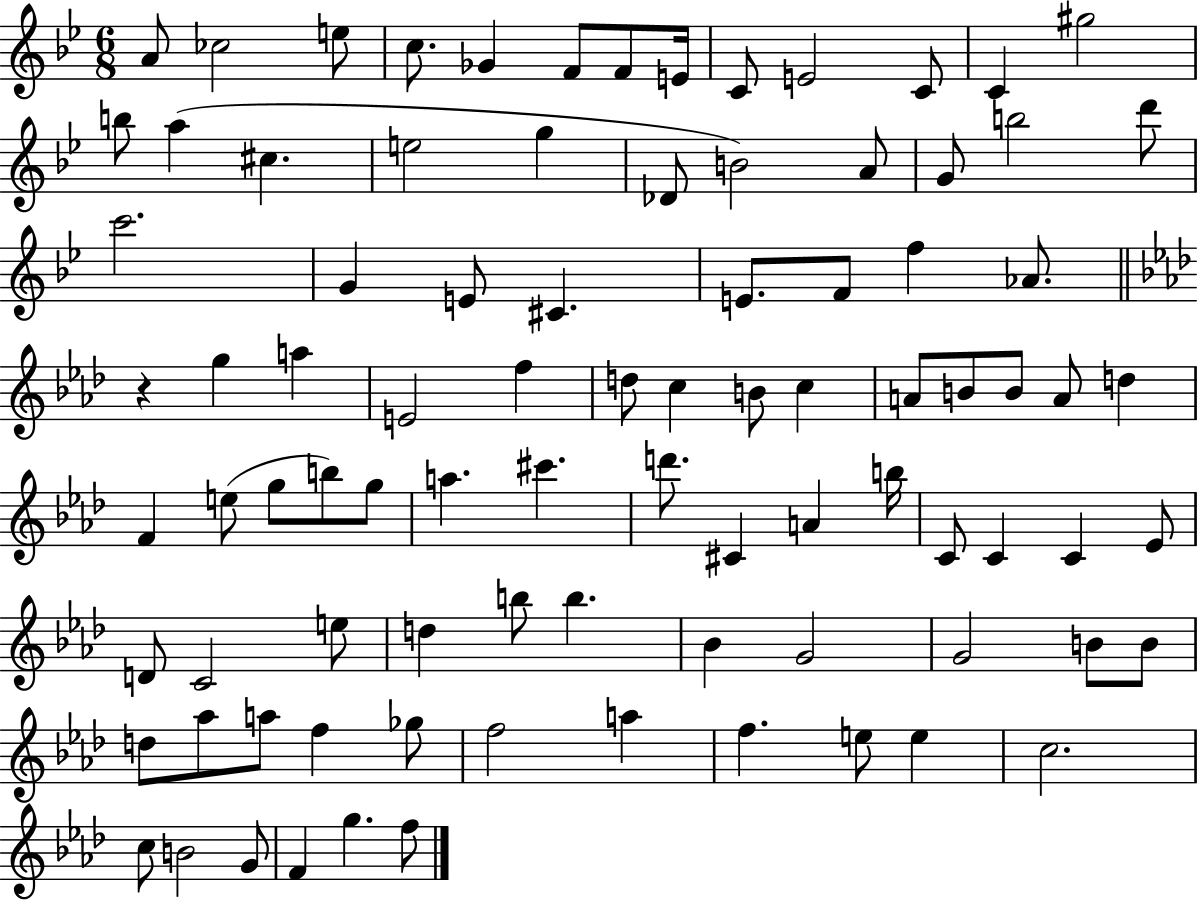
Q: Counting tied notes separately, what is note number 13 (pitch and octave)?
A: G#5